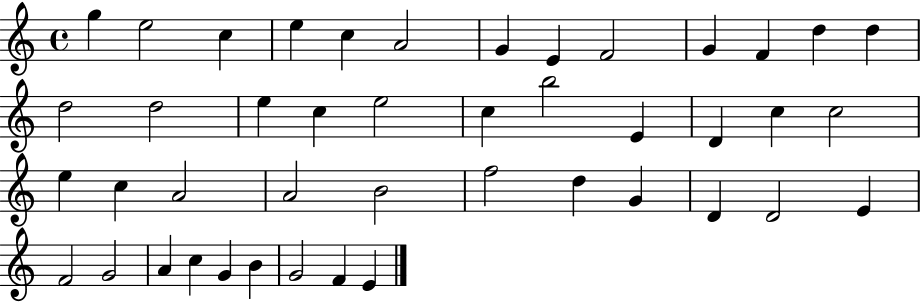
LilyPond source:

{
  \clef treble
  \time 4/4
  \defaultTimeSignature
  \key c \major
  g''4 e''2 c''4 | e''4 c''4 a'2 | g'4 e'4 f'2 | g'4 f'4 d''4 d''4 | \break d''2 d''2 | e''4 c''4 e''2 | c''4 b''2 e'4 | d'4 c''4 c''2 | \break e''4 c''4 a'2 | a'2 b'2 | f''2 d''4 g'4 | d'4 d'2 e'4 | \break f'2 g'2 | a'4 c''4 g'4 b'4 | g'2 f'4 e'4 | \bar "|."
}